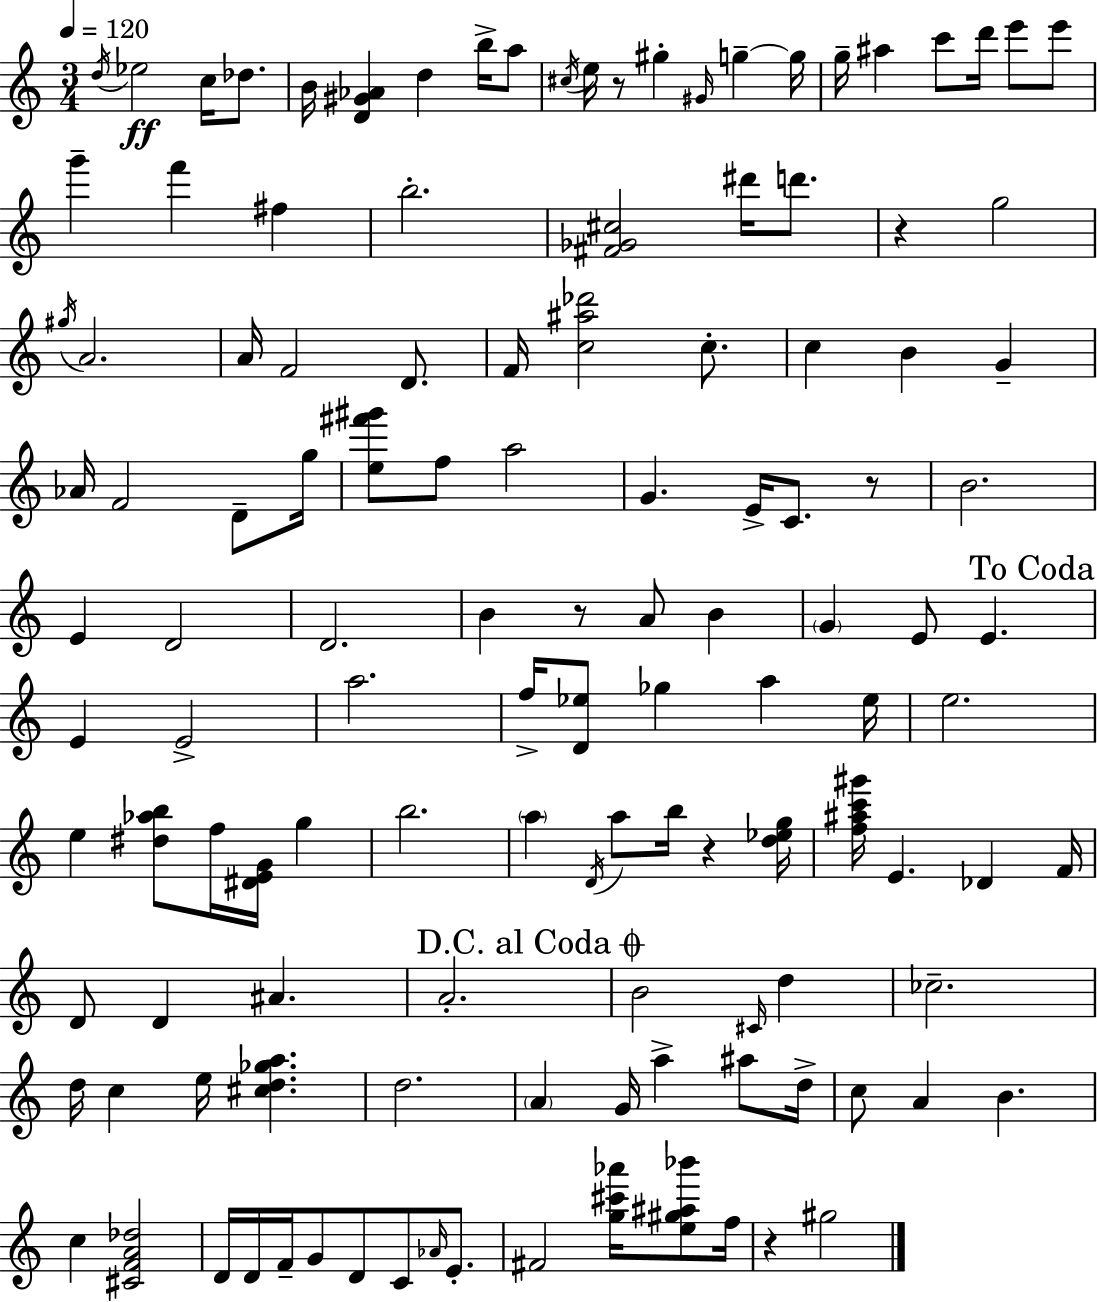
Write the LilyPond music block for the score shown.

{
  \clef treble
  \numericTimeSignature
  \time 3/4
  \key a \minor
  \tempo 4 = 120
  \acciaccatura { d''16 }\ff ees''2 c''16 des''8. | b'16 <d' gis' aes'>4 d''4 b''16-> a''8 | \acciaccatura { cis''16 } e''16 r8 gis''4-. \grace { gis'16 } g''4--~ g''16 | g''16-- ais''4 c'''8 d'''16 e'''8 e'''8 | \break g'''4-- f'''4 fis''4 | b''2.-. | <fis' ges' cis''>2 dis'''16 d'''8. | r4 g''2 | \break \acciaccatura { gis''16 } a'2. | a'16 f'2 d'8. | f'16 <c'' ais'' des'''>2 c''8.-. | c''4 b'4 g'4-- | \break aes'16 f'2 d'8-- g''16 | <e'' fis''' gis'''>8 f''8 a''2 | g'4. e'16-> c'8. r8 | b'2. | \break e'4 d'2 | d'2. | b'4 r8 a'8 b'4 | \parenthesize g'4 e'8 e'4. | \break \once \override Score.RehearsalMark.break-visibility = #begin-of-line-invisible \once \override Score.RehearsalMark.self-alignment-X = #RIGHT \mark "To Coda" e'4 e'2-> | a''2. | f''16-> <d' ees''>8 ges''4 a''4 ees''16 | e''2. | \break e''4 <dis'' aes'' b''>8 f''16 <dis' e' g'>16 g''4 | b''2. | \parenthesize a''4 \acciaccatura { d'16 } a''8 b''16 r4 <d'' ees'' g''>16 | <f'' ais'' c''' gis'''>16 e'4. des'4 f'16 | \break d'8 d'4 ais'4. | a'2.-. | \once \override Score.RehearsalMark.break-visibility = #begin-of-line-invisible \once \override Score.RehearsalMark.self-alignment-X = #RIGHT \mark "D.C. al Coda" <>^\markup { \musicglyph "scripts.coda" } b'2 \grace { cis'16 } d''4 | ces''2.-- | \break d''16 c''4 e''16 <cis'' d'' ges'' a''>4. | d''2. | \parenthesize a'4 g'16 a''4-> ais''8 d''16-> | c''8 a'4 b'4. | \break c''4 <cis' f' a' des''>2 | d'16 d'16 f'16-- g'8 d'8 c'8 \grace { aes'16 } e'8.-. | fis'2 <g'' cis''' aes'''>16 <e'' gis'' ais'' bes'''>8 f''16 | r4 gis''2 | \break \bar "|."
}